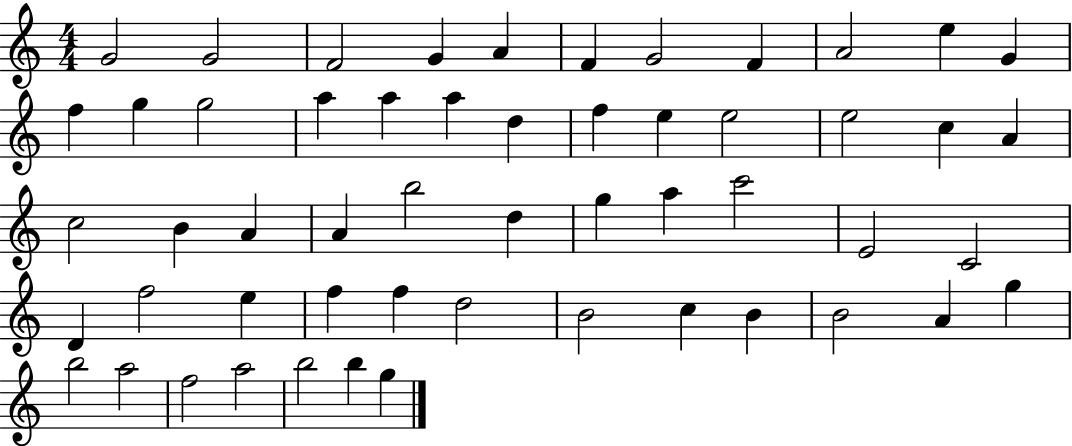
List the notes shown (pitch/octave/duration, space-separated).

G4/h G4/h F4/h G4/q A4/q F4/q G4/h F4/q A4/h E5/q G4/q F5/q G5/q G5/h A5/q A5/q A5/q D5/q F5/q E5/q E5/h E5/h C5/q A4/q C5/h B4/q A4/q A4/q B5/h D5/q G5/q A5/q C6/h E4/h C4/h D4/q F5/h E5/q F5/q F5/q D5/h B4/h C5/q B4/q B4/h A4/q G5/q B5/h A5/h F5/h A5/h B5/h B5/q G5/q